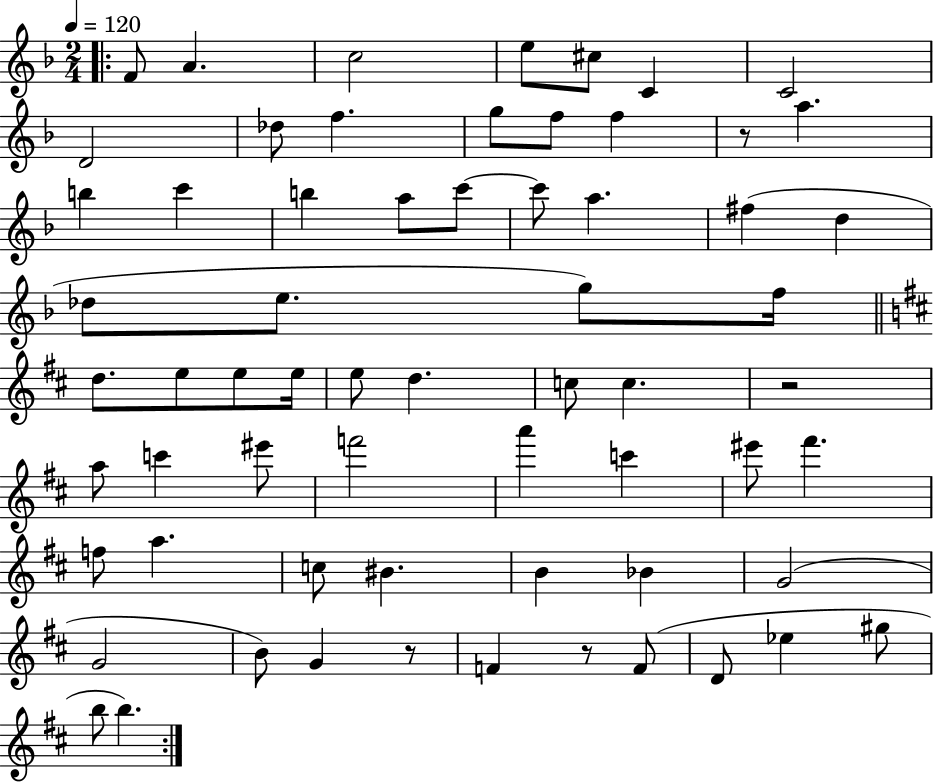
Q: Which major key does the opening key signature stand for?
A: F major